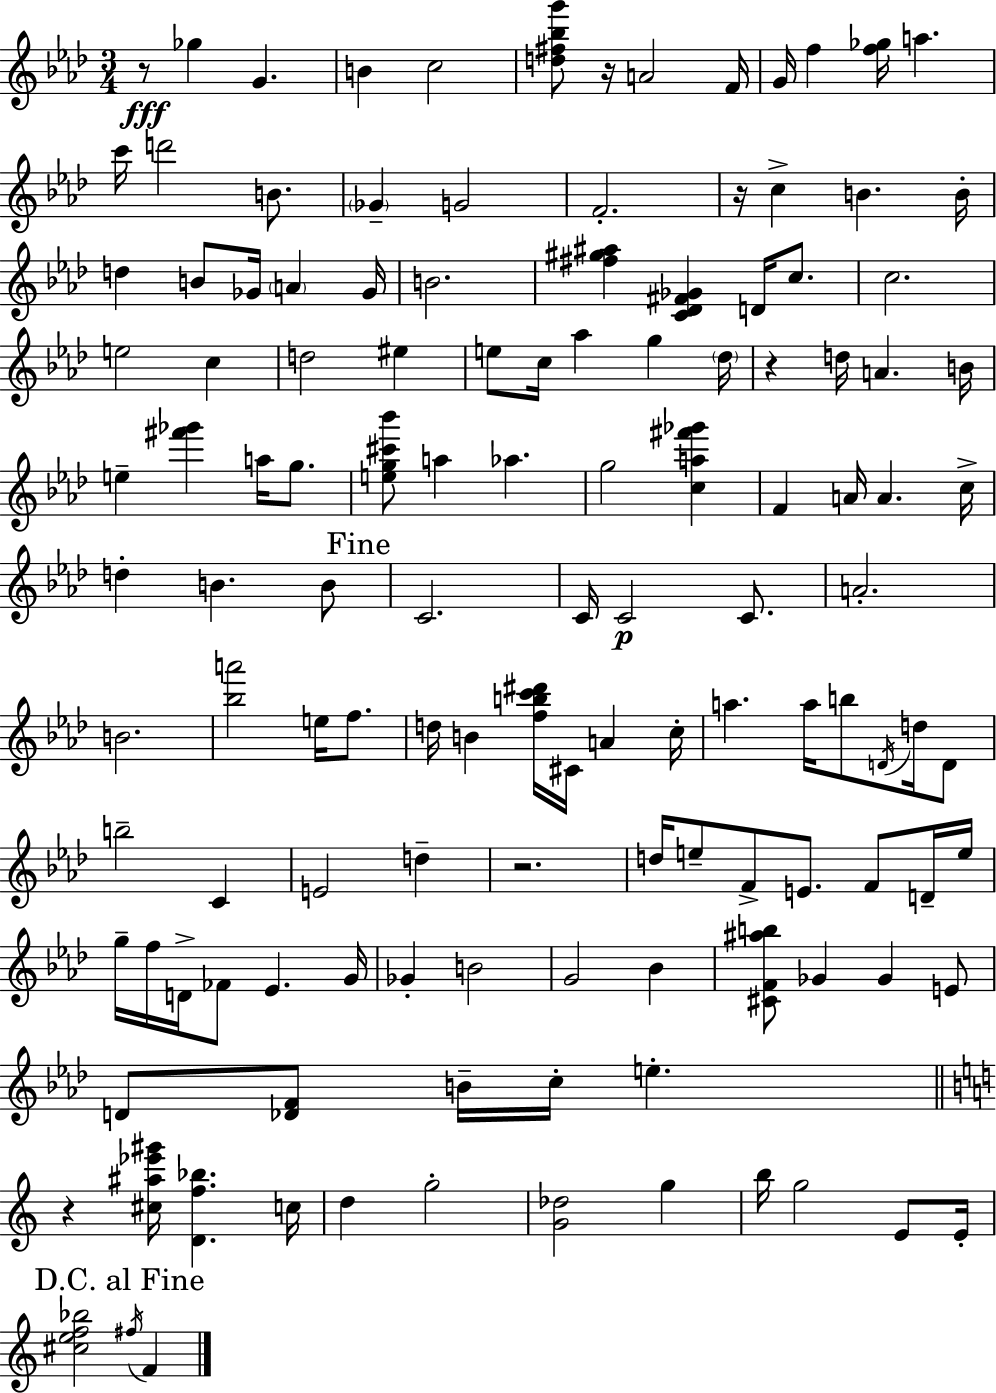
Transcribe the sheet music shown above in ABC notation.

X:1
T:
M:3/4
L:1/8
K:Ab
!fff!z _g2 =G3 | =B2 c4 | [=d^fbg'] z/2 =A4 =F/2 | G/2 f2 [f_g]/2 =a3 |
c'/2 =d'4 =B3/2 | !tenuto!_G2 =G4 | .F6 | z/2 !accent!c2 =B3 .=B/2 |
=d2 =B _G/2 =A2 _G/2 | =B6 | [^f^g^a]2 [CD^F_G]2 =D/2 c3/2 | c6 |
=e4 c2 | =d4 ^e2 | =e c/2 a2 g2 d/2 | z2 =d/2 =A3 =B/2 |
!tenuto!=e2 [^f'_g']2 =a/2 =g3/2 | [=eg^c'b'] =a2 _a3 | g4 [c=a^f'_g']2 | F2 =A/2 =A3 !accent!c/2 |
.=d2 =B3 =B "^Fine"| C6 | C/2 !p!C4 C3/2 | .=A6 |
=B6 | [b=a']4 =e/2 f3/2 | =d/2 =B2 [f=bc'^d']/2 ^C/2 =A2 .=c/2 | =a3 =a/2 =b {/=D/2} =d/2 =D |
!tenuto!=b4 C2 | =E4 !tenuto!=d2 | z6 | =d/2 !tenuto!=e !accent!F =E3/2 F !tenuto!=D/2 =e/2 |
!tenuto!g/2 f/2 !accent!=D/2 _F E3 G/2 | ._G2 =B4 | G4 B2 | [^CF^a=b] _G2 _G2 =E |
=D [_DF] !tenuto!=B/2 .c/2 .=e3 ||
K:C
z2 [^c^a_e'^g']/2 [Df_b]3 =c/2 | d2 .g4 | [G_d]4 g2 | b/2 g4 E .E/2 |
[^cef_b]4 {/^f/2} =F2 "^D.C. al Fine"|]